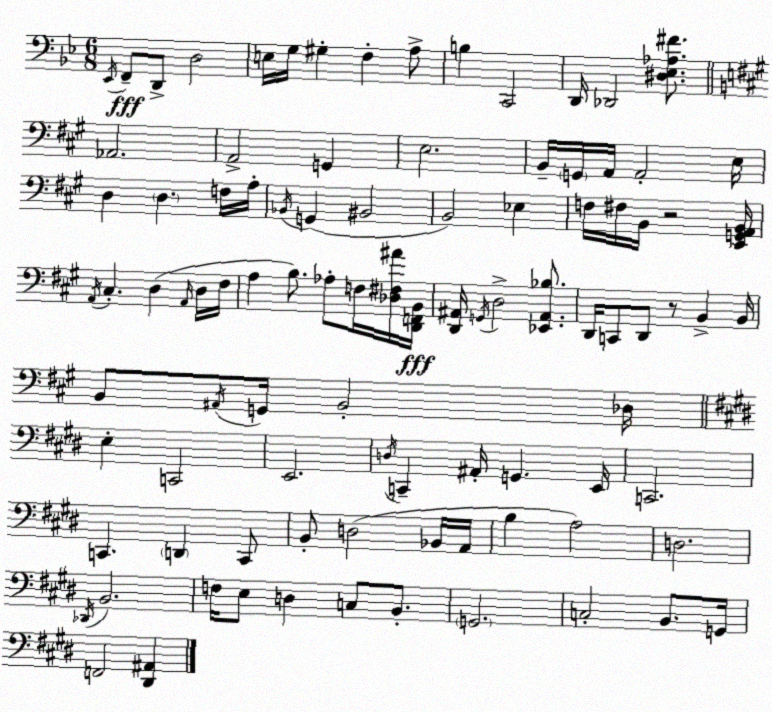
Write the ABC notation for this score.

X:1
T:
M:6/8
L:1/8
K:Bb clef=bass
{/E,,/2} !fff!!tenuto!F,, !accent!D,, D,4 | =E,/2 G,/2 .^G,2 .F,2 !accent!A, | =B,2 C,,4 | D,,/2 _D,,4 [^D,E,_A,^F]3/2 ||
K:A clef=bass
_A,,6 | !accent!A,,4 =G,,2 | E,6 | !tenuto!B,,/2 =G,,/2 A,,/2 .A,,4 E,/2 |
D,2 D,3 =F,/2 .A,/2 | {/_B,,/2} (=G,,2 ^B,,4 | B,,4) _E,2 | =F,/2 ^F,/2 B,,/2 z4 [E,,=G,,A,,B,,]/2 |
{/A,,/2} .C,3 (D,2 {A,,/2} D,/2 F,/2 | A,2 B,3/2) ._A, =F,/2 [_D,^F,^A]/2 !fff![=D,,=F,,B,,]/2 | [D,,^A,,]/2 {/=G,,/2} !accent!D,4 [_E,,^A,,_B,]3/2 | D,,/2 =C,, D,, z !accent!B,,2 B,,/2 |
B,, {/^A,,/2} =G,,/2 .B,,4 _D,/2 ||
K:E clef=bass
.E,2 =C,,4 | E,,6 | {/=D,/2} !tenuto!=C,,2 .^A,,/2 =G,,3 E,,/2 | =C,,6 |
=C,,3 =D,,2 =C,, | .B,, (=D,4 _B,,/2 A,,/2 | B,2 A,4) | =D,6 |
{/_D,,/2} B,,6 | =F,/2 E, =D,2 =C, .B,,3/2 | =G,,6 | .=C,4 B,,3/2 =G,,/2 |
=F,,4 [D,,^A,,]2 |]